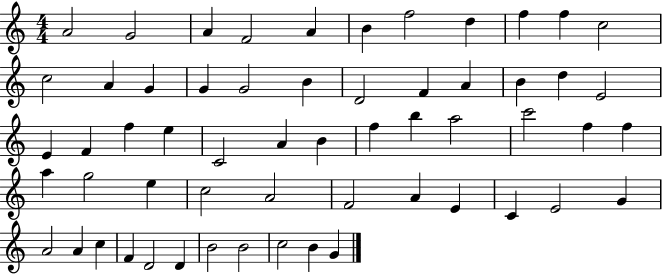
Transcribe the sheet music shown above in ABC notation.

X:1
T:
M:4/4
L:1/8
K:C
A4 G4 | A2 F4 A2 | B2 f4 d2 | f2 f2 c4 |
c4 A2 G2 | G2 G4 B2 | D4 F2 A2 | B2 d2 E4 |
E2 F2 f2 e2 | C4 A2 B2 | f2 b2 a4 | c'4 f2 f2 |
a2 g4 e2 | c4 A4 | F4 A2 E2 | C2 E4 G2 |
A4 A2 c2 | F2 D4 D2 | B4 B4 | c4 B2 G2 |]